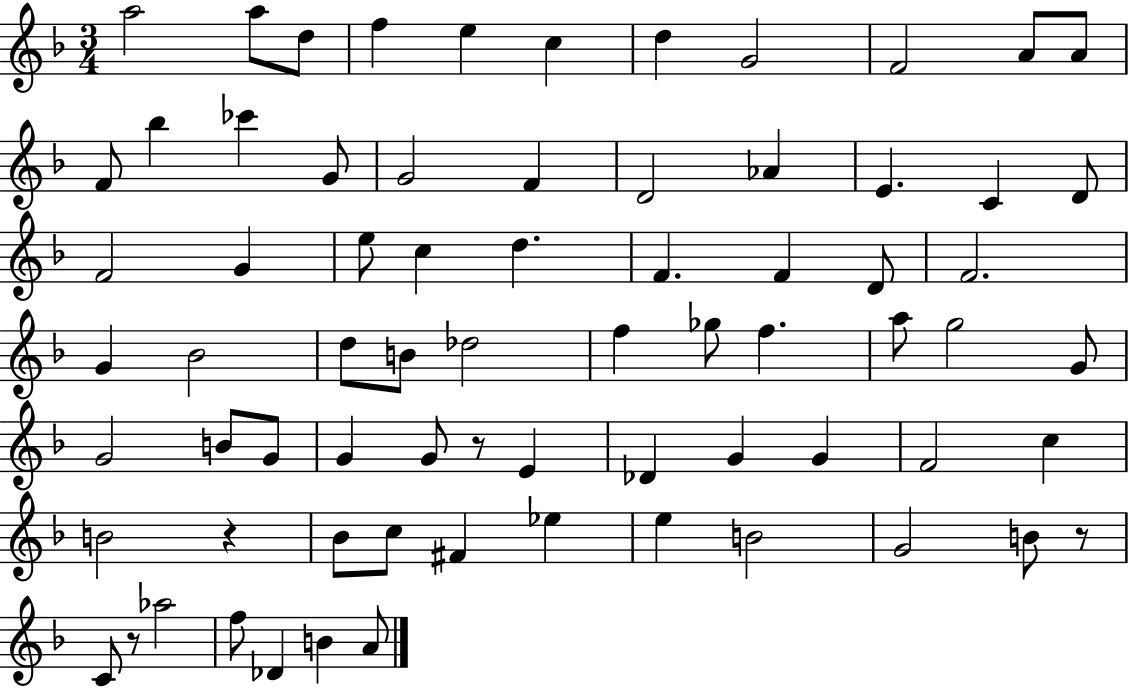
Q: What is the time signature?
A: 3/4